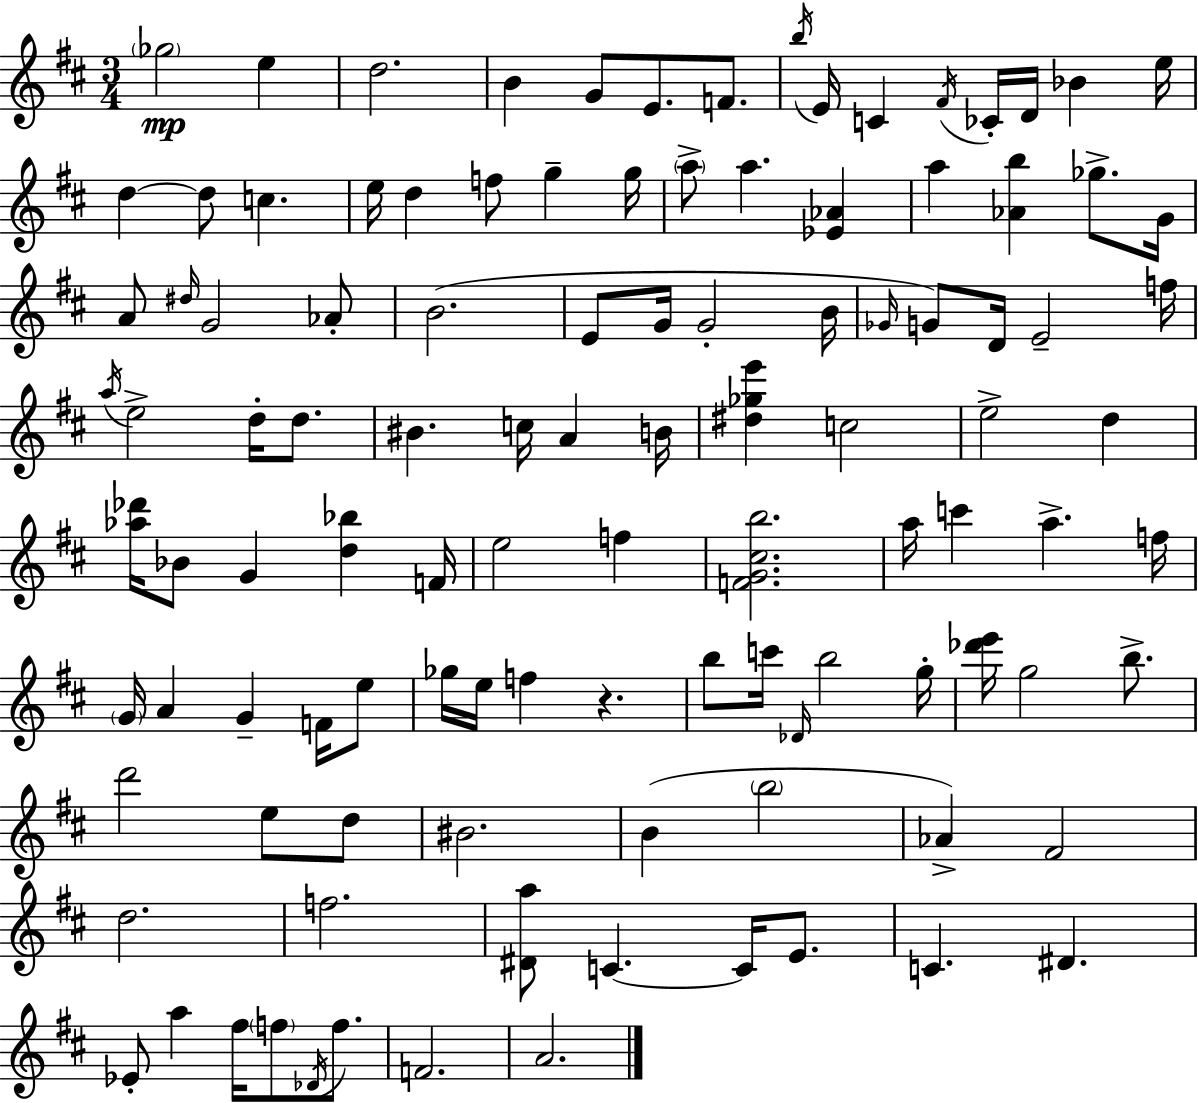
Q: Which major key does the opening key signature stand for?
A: D major